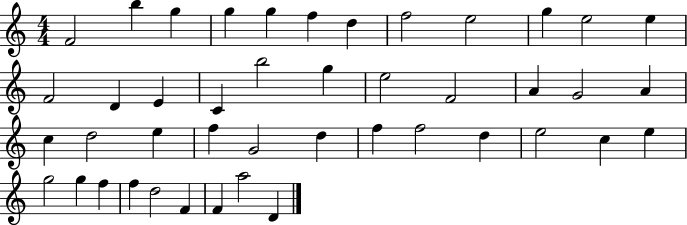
X:1
T:
M:4/4
L:1/8
K:C
F4 b2 g2 | g2 g2 f2 d2 | f4 e4 | g2 e4 e2 |
F4 D2 E2 | C2 b4 g2 | e4 F4 | A2 G4 A2 |
c2 d4 e2 | f2 G4 d2 | f2 f4 d2 | e4 c2 e2 |
g4 g2 f2 | f2 d4 F2 | F2 a4 D2 |]